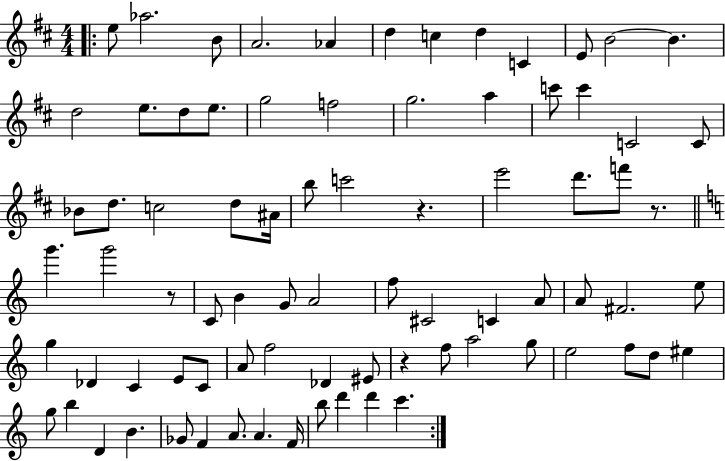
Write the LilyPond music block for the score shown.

{
  \clef treble
  \numericTimeSignature
  \time 4/4
  \key d \major
  \repeat volta 2 { \bar ".|:" e''8 aes''2. b'8 | a'2. aes'4 | d''4 c''4 d''4 c'4 | e'8 b'2~ b'4. | \break d''2 e''8. d''8 e''8. | g''2 f''2 | g''2. a''4 | c'''8 c'''4 c'2 c'8 | \break bes'8 d''8. c''2 d''8 ais'16 | b''8 c'''2 r4. | e'''2 d'''8. f'''8 r8. | \bar "||" \break \key c \major g'''4. g'''2 r8 | c'8 b'4 g'8 a'2 | f''8 cis'2 c'4 a'8 | a'8 fis'2. e''8 | \break g''4 des'4 c'4 e'8 c'8 | a'8 f''2 des'4 eis'8 | r4 f''8 a''2 g''8 | e''2 f''8 d''8 eis''4 | \break g''8 b''4 d'4 b'4. | ges'8 f'4 a'8. a'4. f'16 | b''8 d'''4 d'''4 c'''4. | }
}